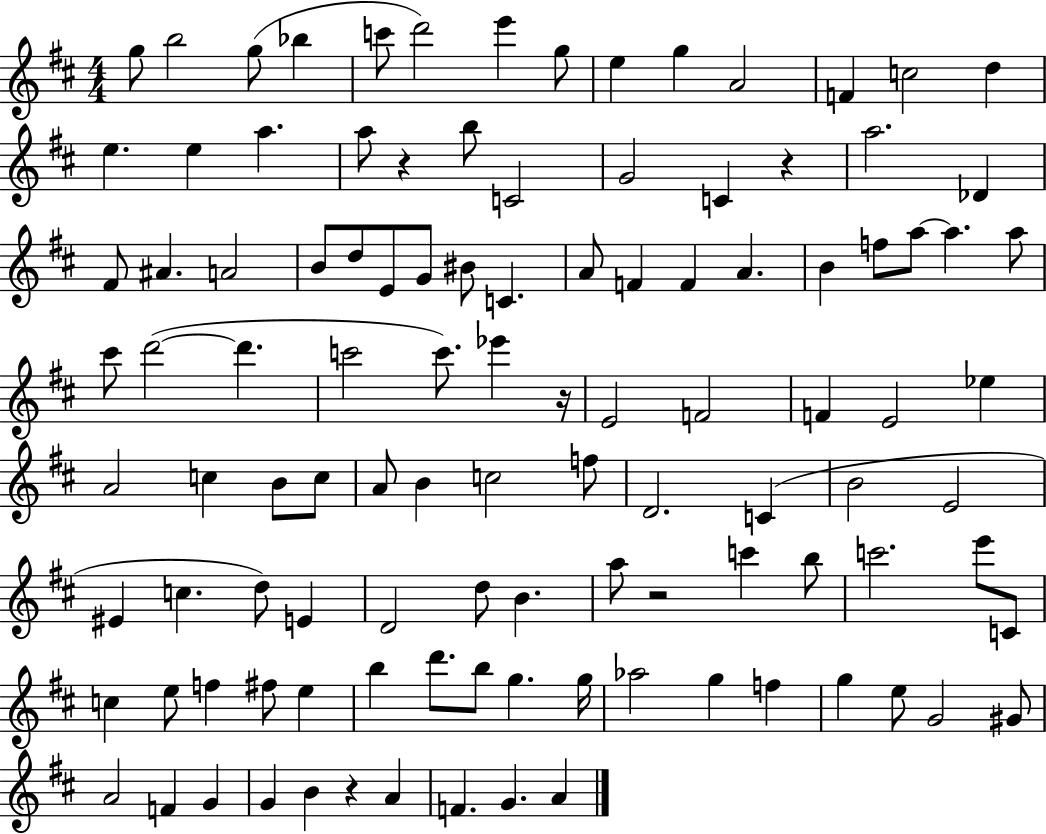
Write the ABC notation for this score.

X:1
T:
M:4/4
L:1/8
K:D
g b4 (g _b2 | =c' d'4) e'2 g | e2 g2 A4 | =F2 =c4 d2 |
e3 e2 a3 | a z2 b =C4 | G4 =C2 z2 | a6 _D2 |
F ^A3 =A4 | B d E G ^B =C3 | A =F2 =F2 A3 | B2 =f a- a3 a |
c' (d'4- d'3 | =c'4 =c'3/2) _e'2 z/2 | E4 =F4 | =F2 E4 _e2 |
A4 =c2 B =c | A B2 =c4 =f | D6 (=C2 | B4 E4 |
^E2 =c3 d) =E2 | D4 d B3 | a z4 =c'2 b | =c'6 e' =C |
=c2 e =f2 ^f e2 | b2 d'3/2 b g3 g/2 | _a4 g2 =f2 | g2 e G4 ^G |
A4 =F2 G2 | G2 B2 z2 A2 | =F3 G3 A2 |]